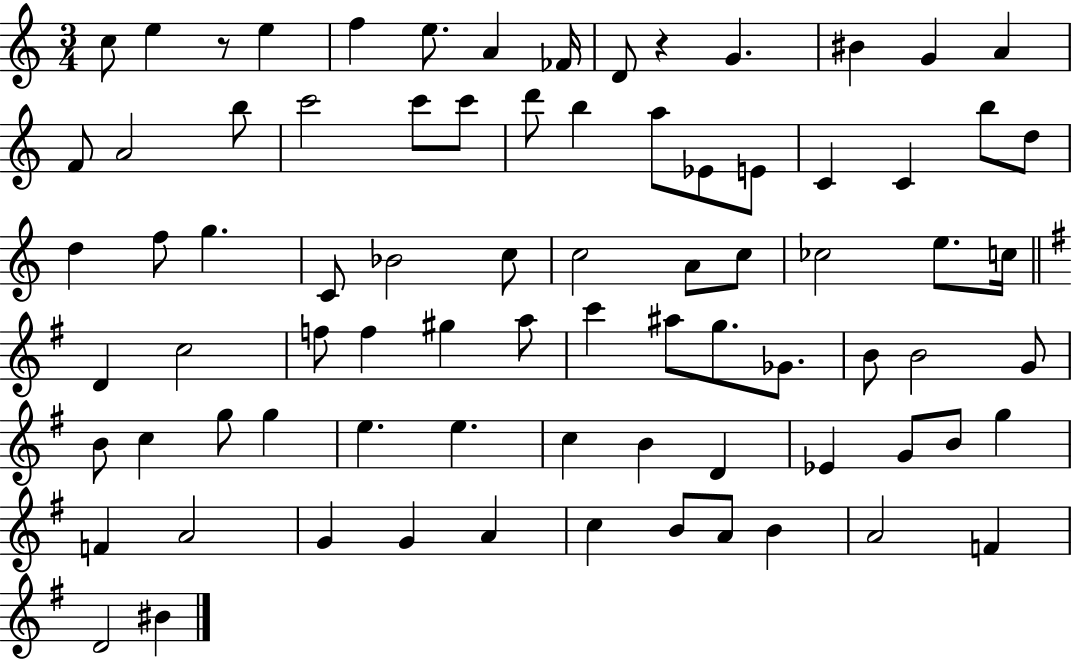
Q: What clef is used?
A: treble